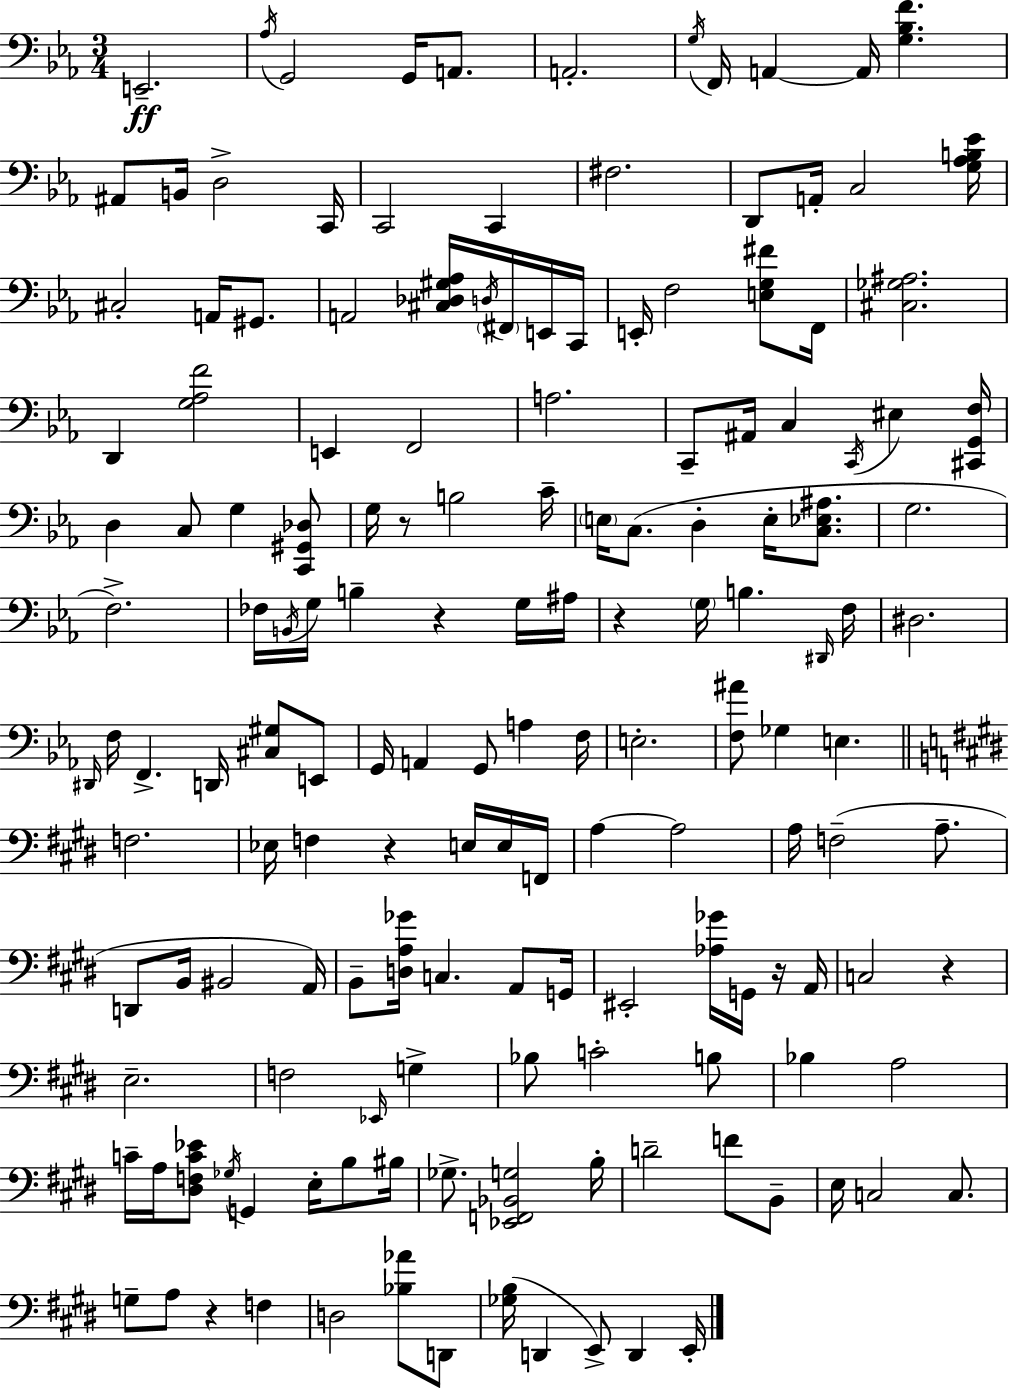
{
  \clef bass
  \numericTimeSignature
  \time 3/4
  \key ees \major
  e,2.--\ff | \acciaccatura { aes16 } g,2 g,16 a,8. | a,2.-. | \acciaccatura { g16 } f,16 a,4~ a,16 <g bes f'>4. | \break ais,8 b,16 d2-> c,16 | c,2 c,4 | fis2. | d,8 a,16-. c2 <g aes b ees'>16 | \break cis2-. a,16 gis,8. | a,2 <cis des gis aes>16 \acciaccatura { d16 } \parenthesize fis,16 e,16 c,16 | e,16-. f2 <e g fis'>8 f,16 | <cis ges ais>2. | \break d,4 <g aes f'>2 | e,4 f,2 | a2. | c,8-- ais,16 c4 \acciaccatura { c,16 } eis4 <cis, g, f>16 | \break d4 c8 g4 <c, gis, des>8 | g16 r8 b2 c'16-- | \parenthesize e16 c8.( d4-. e16-. <c ees ais>8. | g2. | \break f2.->) | fes16 \acciaccatura { b,16 } g16 b4-- r4 g16 ais16 | r4 \parenthesize g16 b4. \grace { dis,16 } f16 | dis2. | \break \grace { dis,16 } f16 f,4.-> d,16 <cis gis>8 e,8 | g,16 a,4 g,8 a4 f16 | e2.-. | <f ais'>8 ges4 e4. | \break \bar "||" \break \key e \major f2. | ees16 f4 r4 e16 e16 f,16 | a4~ a2 | a16 f2--( a8.-- | \break d,8 b,16 bis,2 a,16) | b,8-- <d a ges'>16 c4. a,8 g,16 | eis,2-. <aes ges'>16 g,16 r16 a,16 | c2 r4 | \break e2.-- | f2 \grace { ees,16 } g4-> | bes8 c'2-. b8 | bes4 a2 | \break c'16-- a16 <dis f c' ees'>8 \acciaccatura { ges16 } g,4 e16-. b8 bis16 | ges8.-> <ees, f, bes, g>2 b16-. | d'2-- f'8 b,8-- | e16 c2 c8. | \break g8-- a8 r4 f4 | d2 <bes aes'>8 d,8 | <ges b>16( d,4 e,8->) d,4 e,16-. | \bar "|."
}